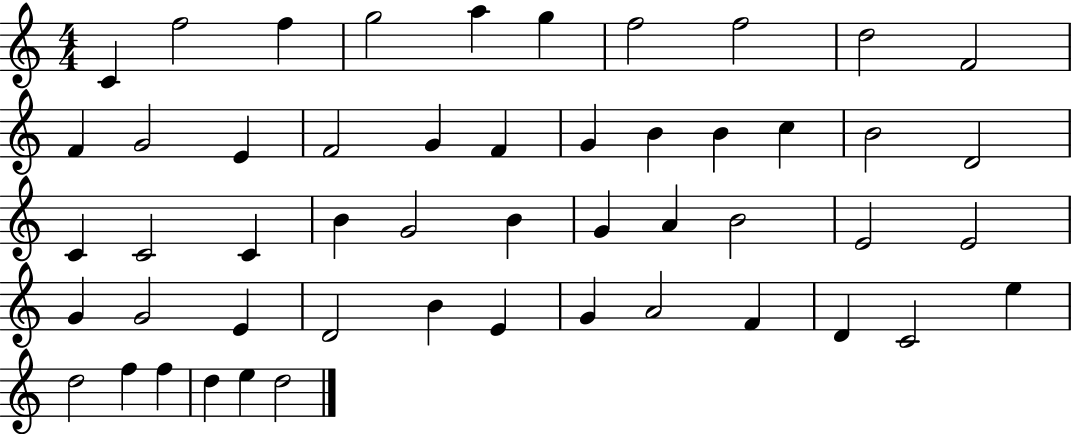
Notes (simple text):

C4/q F5/h F5/q G5/h A5/q G5/q F5/h F5/h D5/h F4/h F4/q G4/h E4/q F4/h G4/q F4/q G4/q B4/q B4/q C5/q B4/h D4/h C4/q C4/h C4/q B4/q G4/h B4/q G4/q A4/q B4/h E4/h E4/h G4/q G4/h E4/q D4/h B4/q E4/q G4/q A4/h F4/q D4/q C4/h E5/q D5/h F5/q F5/q D5/q E5/q D5/h